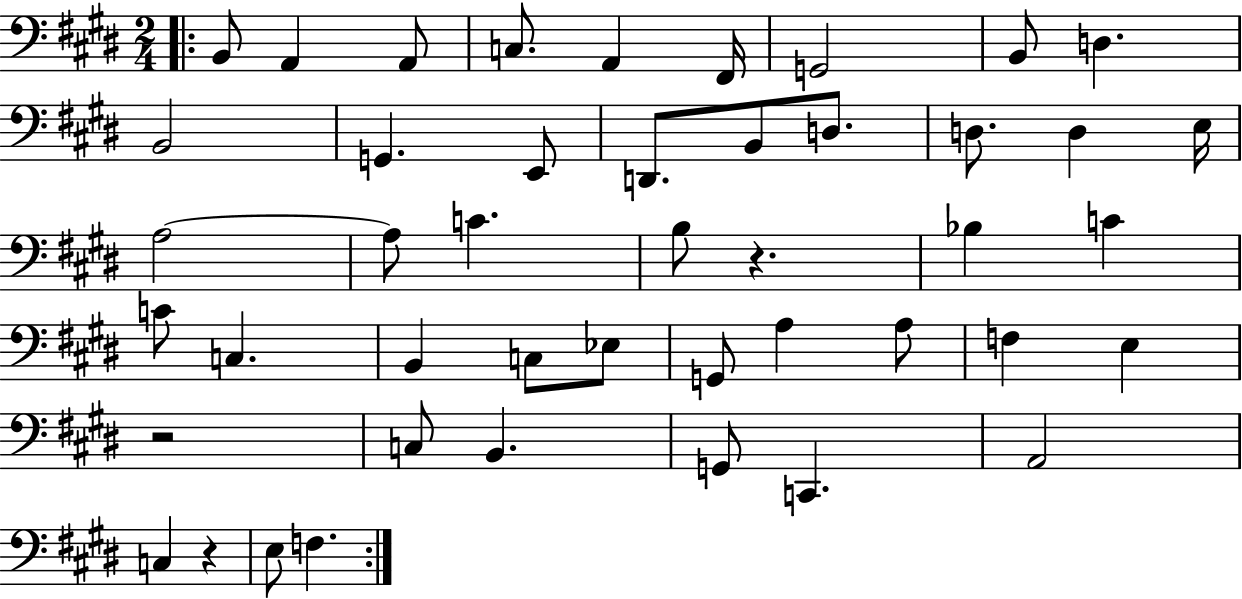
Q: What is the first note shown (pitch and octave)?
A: B2